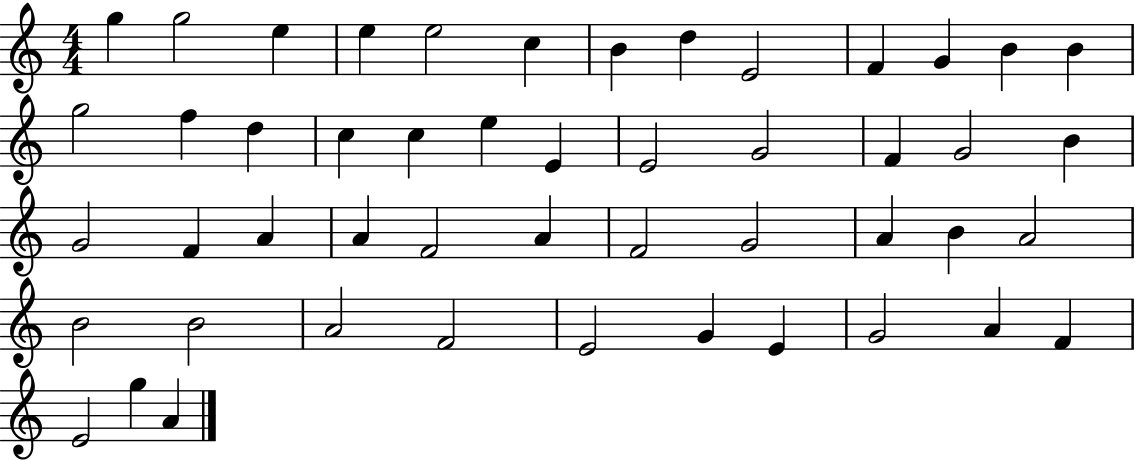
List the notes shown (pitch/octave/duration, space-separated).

G5/q G5/h E5/q E5/q E5/h C5/q B4/q D5/q E4/h F4/q G4/q B4/q B4/q G5/h F5/q D5/q C5/q C5/q E5/q E4/q E4/h G4/h F4/q G4/h B4/q G4/h F4/q A4/q A4/q F4/h A4/q F4/h G4/h A4/q B4/q A4/h B4/h B4/h A4/h F4/h E4/h G4/q E4/q G4/h A4/q F4/q E4/h G5/q A4/q